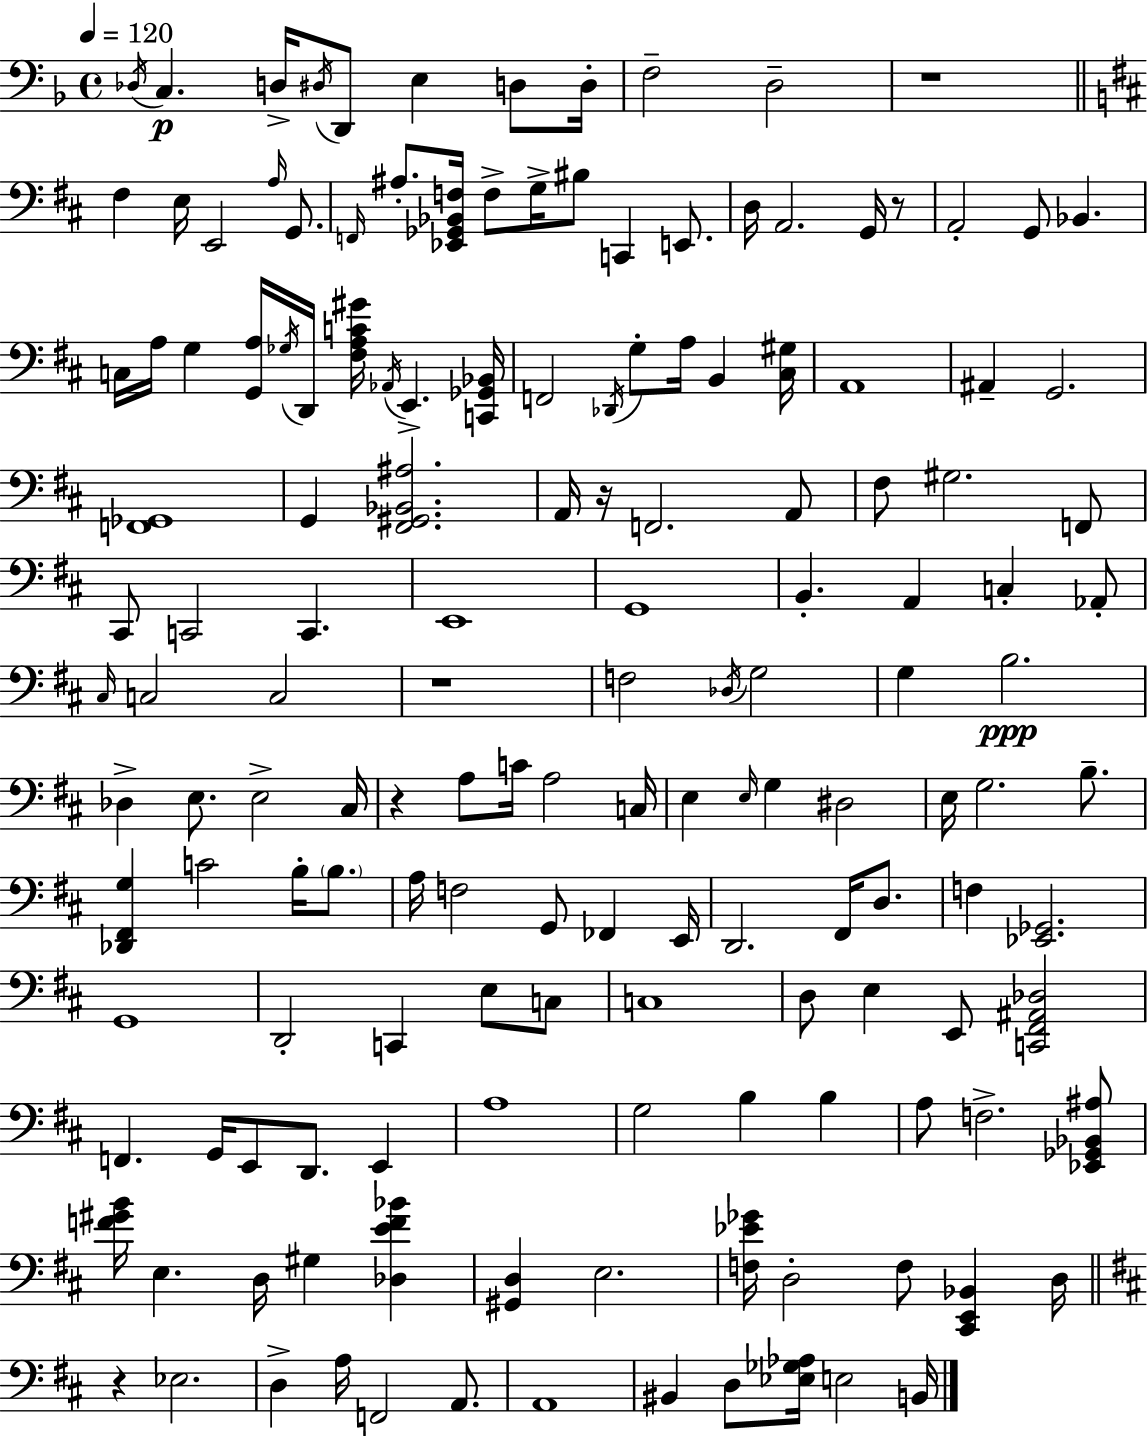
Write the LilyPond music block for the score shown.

{
  \clef bass
  \time 4/4
  \defaultTimeSignature
  \key f \major
  \tempo 4 = 120
  \acciaccatura { des16 }\p c4. d16-> \acciaccatura { dis16 } d,8 e4 d8 d16-. | f2-- d2-- | r1 | \bar "||" \break \key b \minor fis4 e16 e,2 \grace { a16 } g,8. | \grace { f,16 } ais8.-. <ees, ges, bes, f>16 f8-> g16-> bis8 c,4 e,8. | d16 a,2. g,16 r8 | a,2-. g,8 bes,4. | \break c16 a16 g4 <g, a>16 \acciaccatura { ges16 } d,16 <fis a c' gis'>16 \acciaccatura { aes,16 } e,4.-> <c, ges, bes,>16 | f,2 \acciaccatura { des,16 } g8-. a16 b,4 <cis gis>16 | a,1 | ais,4-- g,2. | \break <f, ges,>1 | g,4 <fis, gis, bes, ais>2. | a,16 r16 f,2. a,8 | fis8 gis2. f,8 | \break cis,8 c,2 c,4. | e,1 | g,1 | b,4.-. a,4 c4-. aes,8-. | \break \grace { cis16 } c2 c2 | r1 | f2 \acciaccatura { des16 } g2 | g4 b2.\ppp | \break des4-> e8. e2-> cis16 | r4 a8 c'16 a2 c16 | e4 \grace { e16 } g4 dis2 | e16 g2. b8.-- | \break <des, fis, g>4 c'2 b16-. \parenthesize b8. | a16 f2 g,8 fes,4 e,16 | d,2. fis,16 d8. | f4 <ees, ges,>2. | \break g,1 | d,2-. c,4 e8 c8 | c1 | d8 e4 e,8 <c, fis, ais, des>2 | \break f,4. g,16 e,8 d,8. e,4 | a1 | g2 b4 b4 | a8 f2.-> <ees, ges, bes, ais>8 | \break <f' gis' b'>16 e4. d16 gis4 <des e' f' bes'>4 | <gis, d>4 e2. | <f ees' ges'>16 d2-. f8 <cis, e, bes,>4 d16 | \bar "||" \break \key d \major r4 ees2. | d4-> a16 f,2 a,8. | a,1 | bis,4 d8 <ees ges aes>16 e2 b,16 | \break \bar "|."
}